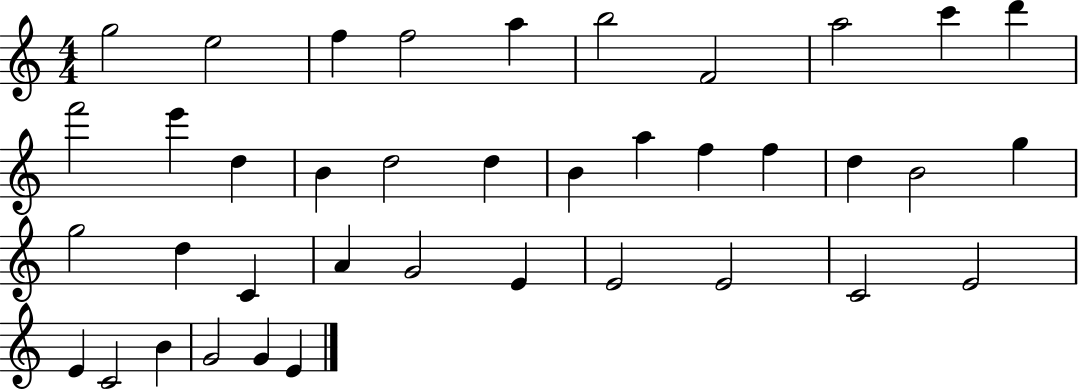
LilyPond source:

{
  \clef treble
  \numericTimeSignature
  \time 4/4
  \key c \major
  g''2 e''2 | f''4 f''2 a''4 | b''2 f'2 | a''2 c'''4 d'''4 | \break f'''2 e'''4 d''4 | b'4 d''2 d''4 | b'4 a''4 f''4 f''4 | d''4 b'2 g''4 | \break g''2 d''4 c'4 | a'4 g'2 e'4 | e'2 e'2 | c'2 e'2 | \break e'4 c'2 b'4 | g'2 g'4 e'4 | \bar "|."
}